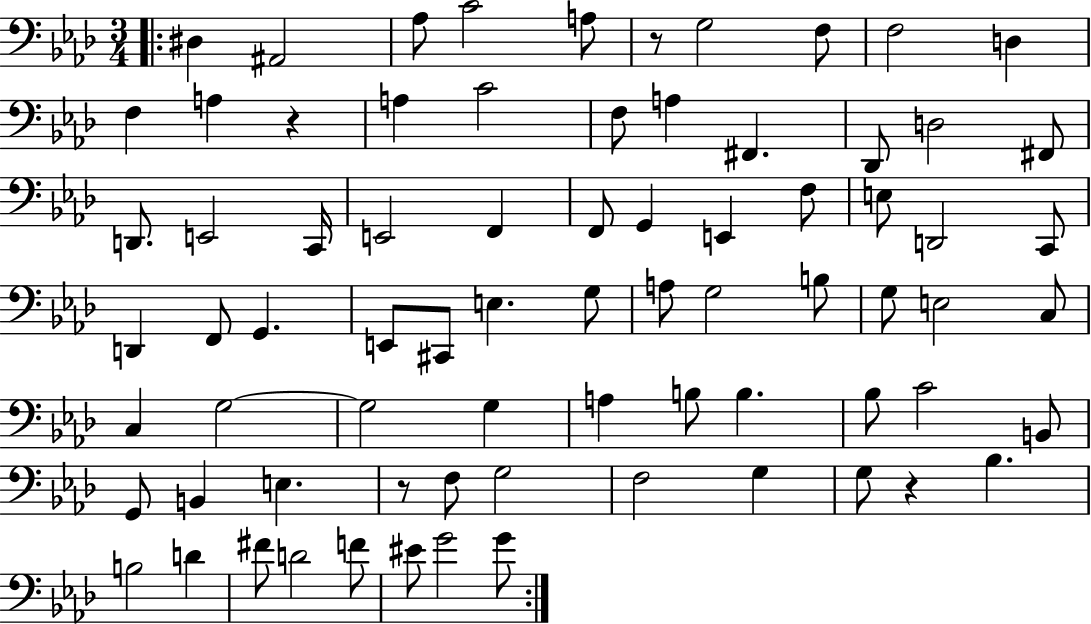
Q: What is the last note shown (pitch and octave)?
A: G4